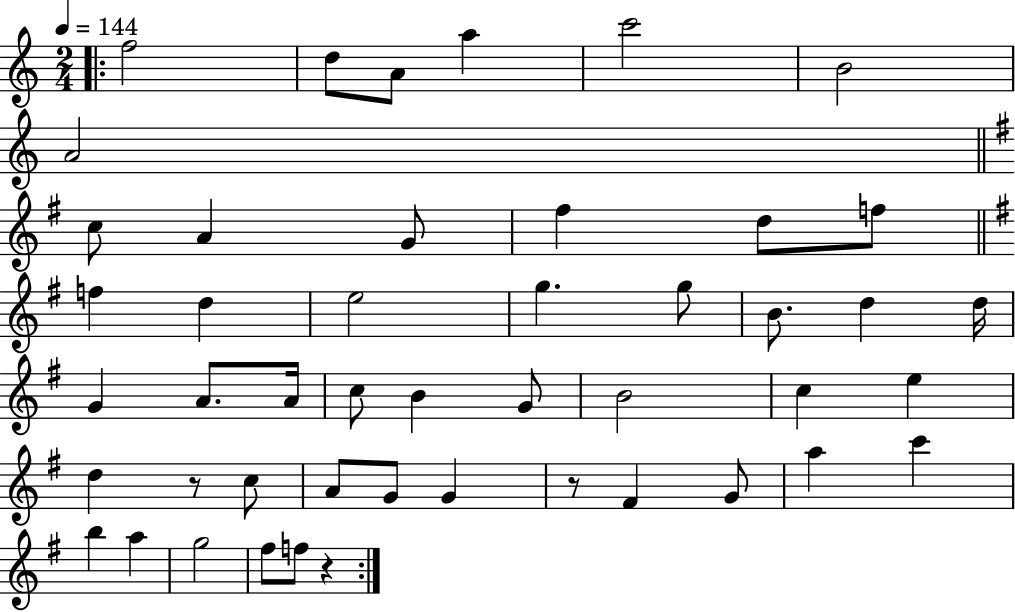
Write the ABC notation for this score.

X:1
T:
M:2/4
L:1/8
Q:1/4=144
K:C
|: f4 | d A a2 | c'4 | B4 |
A4 ||
K:G
c A2 G | f2 d =f ||
K:G
=f2 d2 | e4 | g3 g | B3/2 d2 d/2 |
G2 A3/2 A/2 | c B2 G | B4 | c2 e2 |
d2 z c | A G G2 | z F2 G | a2 c'2 |
b2 a2 | g4 | f =f z2 :|